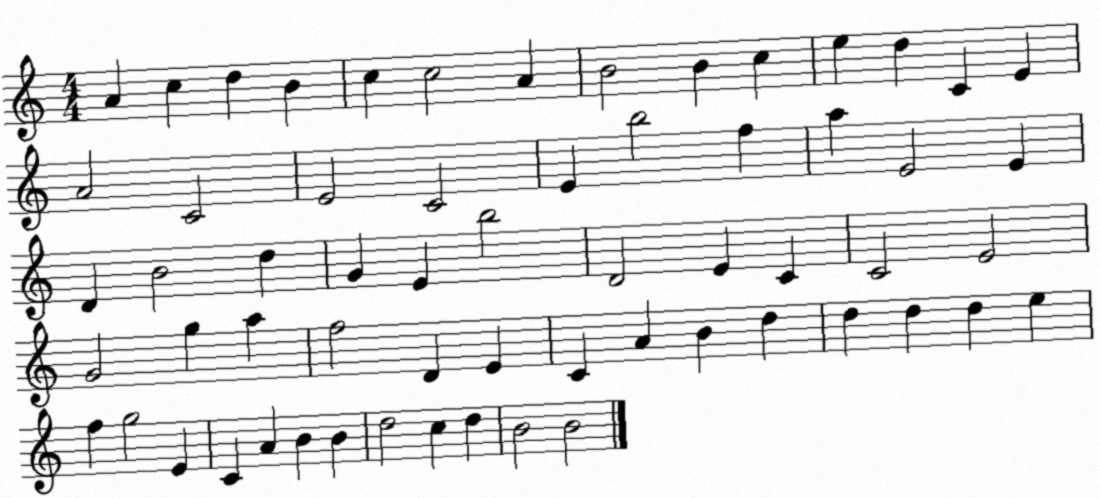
X:1
T:
M:4/4
L:1/8
K:C
A2 c2 d2 B2 | c2 c4 A2 | B4 B2 c2 | e2 d2 C2 E2 |
A4 C4 | E4 C4 | E2 b4 f2 | a2 E4 E2 |
D2 B4 d2 | G2 E2 b4 | D4 E2 C2 | C4 E4 |
G4 g2 a2 | f4 D2 E2 | C2 A2 B2 d2 | d2 d2 d2 e2 |
f2 g4 E2 | C2 A2 B2 B2 | d4 c2 d2 | B4 B4 |]